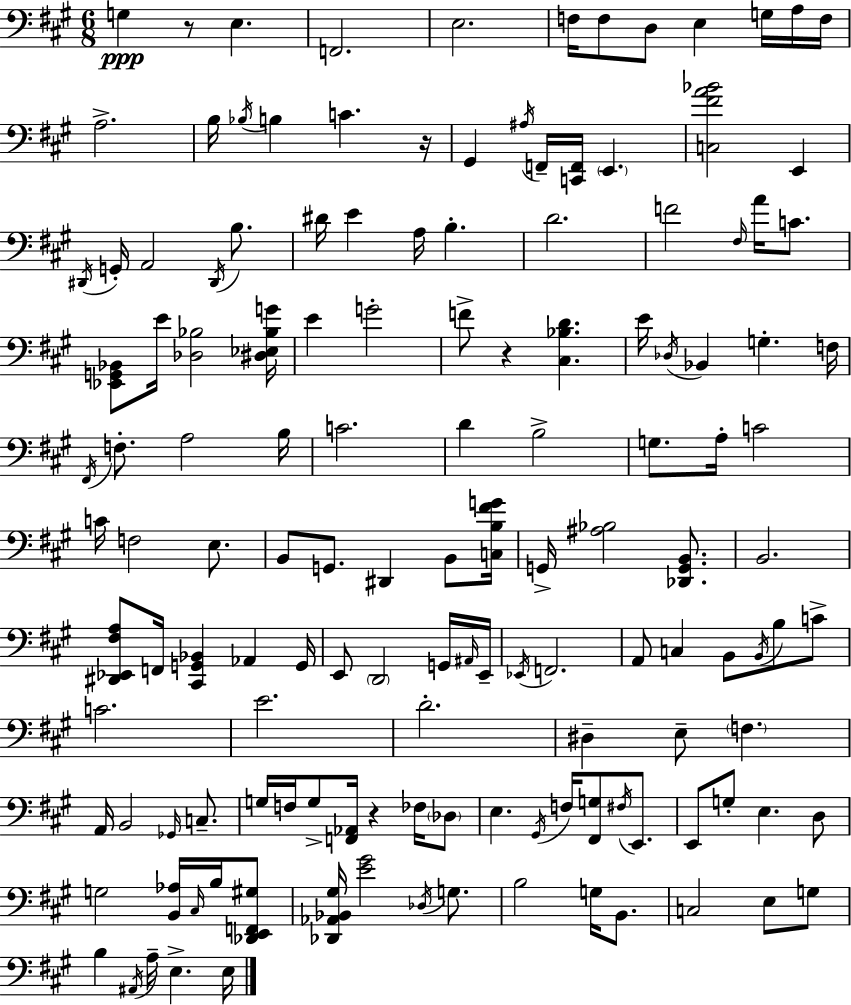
{
  \clef bass
  \numericTimeSignature
  \time 6/8
  \key a \major
  g4\ppp r8 e4. | f,2. | e2. | f16 f8 d8 e4 g16 a16 f16 | \break a2.-> | b16 \acciaccatura { bes16 } b4 c'4. r16 | gis,4 \acciaccatura { ais16 } f,16-- <c, f,>16 \parenthesize e,4. | <c fis' a' bes'>2 e,4 | \break \acciaccatura { dis,16 } g,16-. a,2 \acciaccatura { dis,16 } b8. | dis'16 e'4 a16 b4.-. | d'2. | f'2 \grace { fis16 } a'16 c'8. | \break <ees, g, bes,>8 e'16 <des bes>2 <dis ees bes g'>16 | e'4 g'2-. | f'8-> r4 <cis bes d'>4. | e'16 \acciaccatura { des16 } bes,4 g4.-. f16 | \break \acciaccatura { fis,16 } f8.-. a2 b16 | c'2. | d'4 b2-> | g8. a16-. c'2 | \break c'16 f2 e8. | b,8 g,8. dis,4 b,8 <c b fis' g'>16 | g,16-> <ais bes>2 <des, g, b,>8. | b,2. | \break <dis, ees, fis a>8 f,16 <cis, g, bes,>4 aes,4 g,16 | e,8 \parenthesize d,2 g,16 \grace { ais,16 } e,16-- | \acciaccatura { ees,16 } f,2. | a,8 c4 b,8 \acciaccatura { b,16 } b8 c'8-> | \break c'2. | e'2. | d'2.-. | dis4-- e8-- \parenthesize f4. | \break a,16 b,2 \grace { ges,16 } c8.-- | g16 f16 g8-> <f, aes,>16 r4 fes16 \parenthesize des8 | e4. \acciaccatura { gis,16 } f16 <fis, g>8 \acciaccatura { fis16 } e,8. | e,8 g8-. e4. d8 | \break g2 <b, aes>16 \grace { cis16 } b16 <des, e, f, gis>8 | <des, aes, bes, gis>16 <e' gis'>2 \acciaccatura { des16 } g8. | b2 g16 b,8. | c2 e8 g8 | \break b4 \acciaccatura { ais,16 } a16-- e4.-> e16 | \bar "|."
}